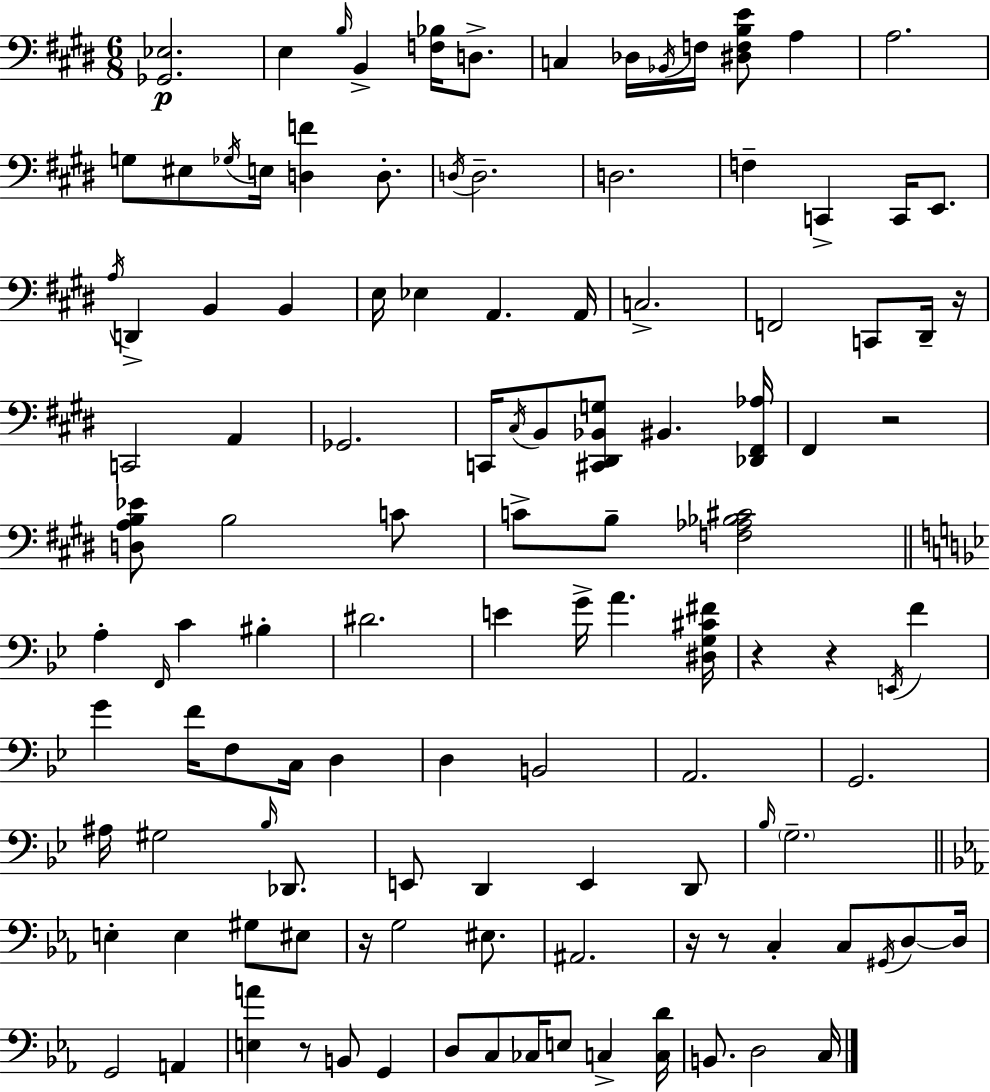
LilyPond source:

{
  \clef bass
  \numericTimeSignature
  \time 6/8
  \key e \major
  <ges, ees>2.\p | e4 \grace { b16 } b,4-> <f bes>16 d8.-> | c4 des16 \acciaccatura { bes,16 } f16 <dis f b e'>8 a4 | a2. | \break g8 eis8 \acciaccatura { ges16 } e16 <d f'>4 d8.-. | \acciaccatura { d16 } d2.-- | d2. | f4-- c,4-> c,16 e,8. | \break \acciaccatura { a16 } d,4-> b,4 b,4 | e16 ees4 a,4. a,16 | c2.-> | f,2 c,8 dis,16-- r16 | \break c,2 a,4 | ges,2. | c,16 \acciaccatura { cis16 } b,8 <cis, dis, bes, g>8 bis,4. <des, fis, aes>16 | fis,4 r2 | \break <d a b ees'>8 b2 c'8 | c'8-> b8-- <f aes bes cis'>2 | \bar "||" \break \key bes \major a4-. \grace { f,16 } c'4 bis4-. | dis'2. | e'4 g'16-> a'4. <dis g cis' fis'>16 | r4 r4 \acciaccatura { e,16 } f'4 | \break g'4 f'16 f8 c16 d4 | d4 b,2 | a,2. | g,2. | \break ais16 gis2 \grace { bes16 } des,8. | e,8 d,4 e,4 d,8 | \grace { bes16 } \parenthesize g2.-- | \bar "||" \break \key c \minor e4-. e4 gis8 eis8 | r16 g2 eis8. | ais,2. | r16 r8 c4-. c8 \acciaccatura { gis,16 } d8~ d16 | \break g,2 a,4 | <e a'>4 r8 b,8 g,4 | d8 c8 ces16 e8 c4-> <c d'>16 | b,8. d2 c16 | \break \bar "|."
}